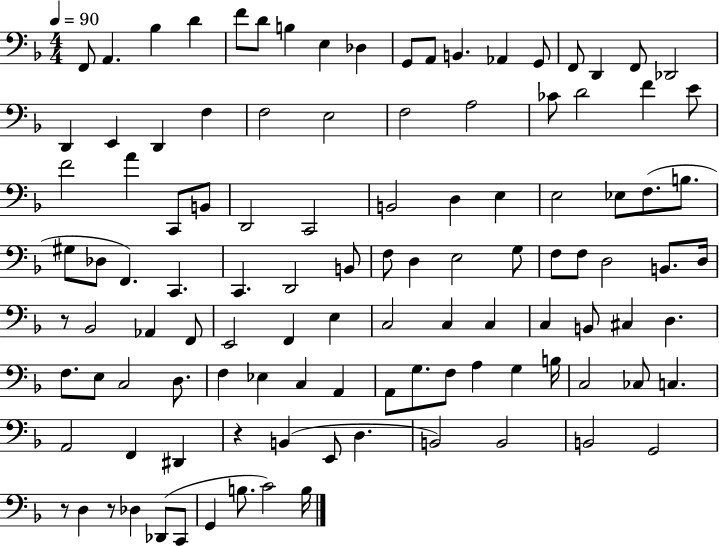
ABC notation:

X:1
T:
M:4/4
L:1/8
Q:1/4=90
K:F clef=bass
F,, A,,3 B,2 D2 | F D =B,2 E,2 _D,2 | G,, A,, =B,,3 _A,,2 G,, | F,, D,,2 F,, _D,,4 |
D,,2 E,,2 D,,2 F,2 | F,4 E,4 | F,4 A,4 | _C D4 F2 E |
F4 A2 C,, =B,, | D,,4 C,,4 | =B,,4 D,2 E,2 | E,4 _E, (F,3/2 =B,3/2 |
^G, _D, F,,3) C,,3 | C,,3 D,,4 =B,, | F, D,2 E,4 G, | F, F, D,4 =B,,3/2 D,/2 |
z B,,4 _A,,2 F,, | E,,4 F,,2 E,2 | C,4 C,2 C,2 | C,2 =B,, ^C,2 D,3 |
F,3/2 E, C,4 D,3/2 | F,2 _E,2 C,2 A,,2 | A,, G,3/2 F, A,2 G,2 =B,/2 | C,4 _C, =C,3 |
A,,4 F,,2 ^D,,2 | z2 (=B,,2 E,, D,3 | =B,,4) =B,,4 | =B,,4 G,,4 |
z D,2 z _D,2 (_D,, C,, | G,,2 =B,3/2 C4) =B,/2 |]